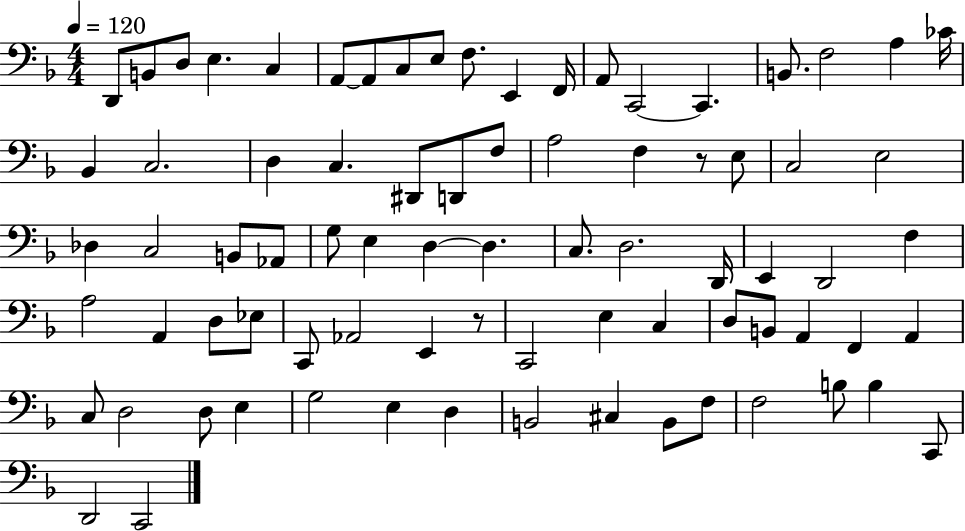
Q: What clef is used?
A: bass